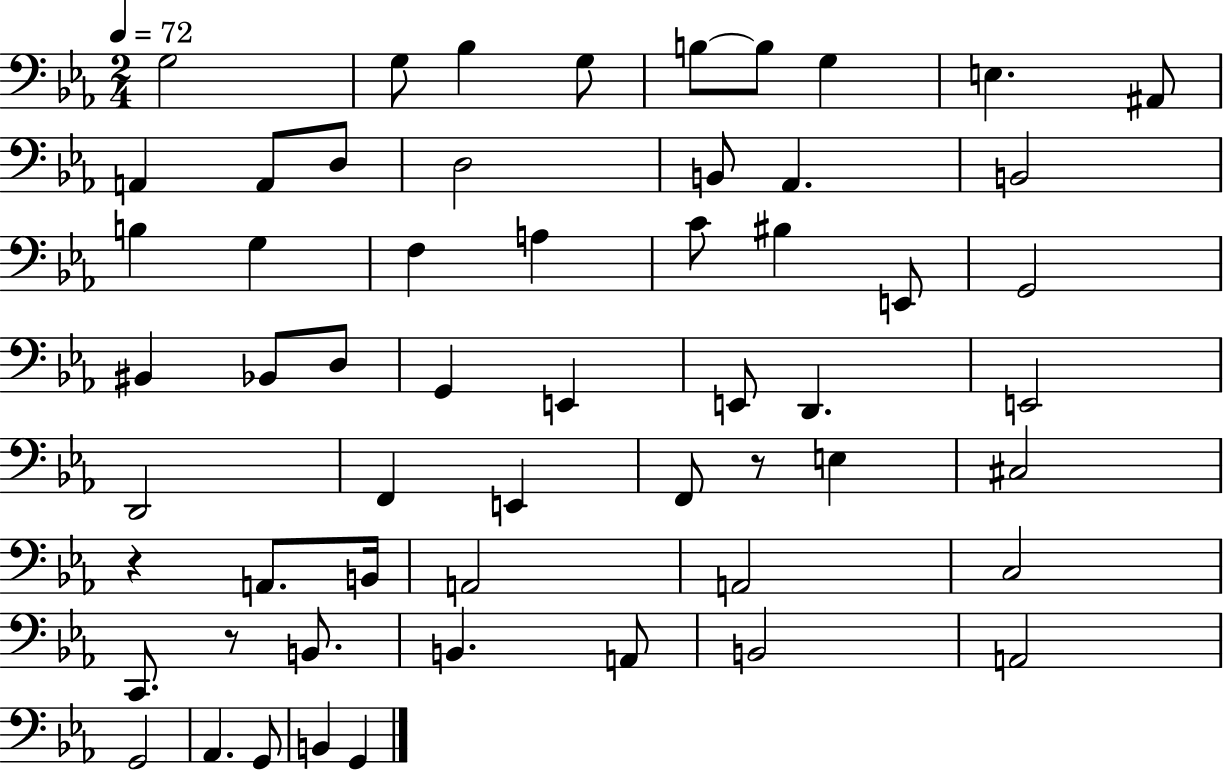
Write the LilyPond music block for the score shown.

{
  \clef bass
  \numericTimeSignature
  \time 2/4
  \key ees \major
  \tempo 4 = 72
  g2 | g8 bes4 g8 | b8~ b8 g4 | e4. ais,8 | \break a,4 a,8 d8 | d2 | b,8 aes,4. | b,2 | \break b4 g4 | f4 a4 | c'8 bis4 e,8 | g,2 | \break bis,4 bes,8 d8 | g,4 e,4 | e,8 d,4. | e,2 | \break d,2 | f,4 e,4 | f,8 r8 e4 | cis2 | \break r4 a,8. b,16 | a,2 | a,2 | c2 | \break c,8. r8 b,8. | b,4. a,8 | b,2 | a,2 | \break g,2 | aes,4. g,8 | b,4 g,4 | \bar "|."
}